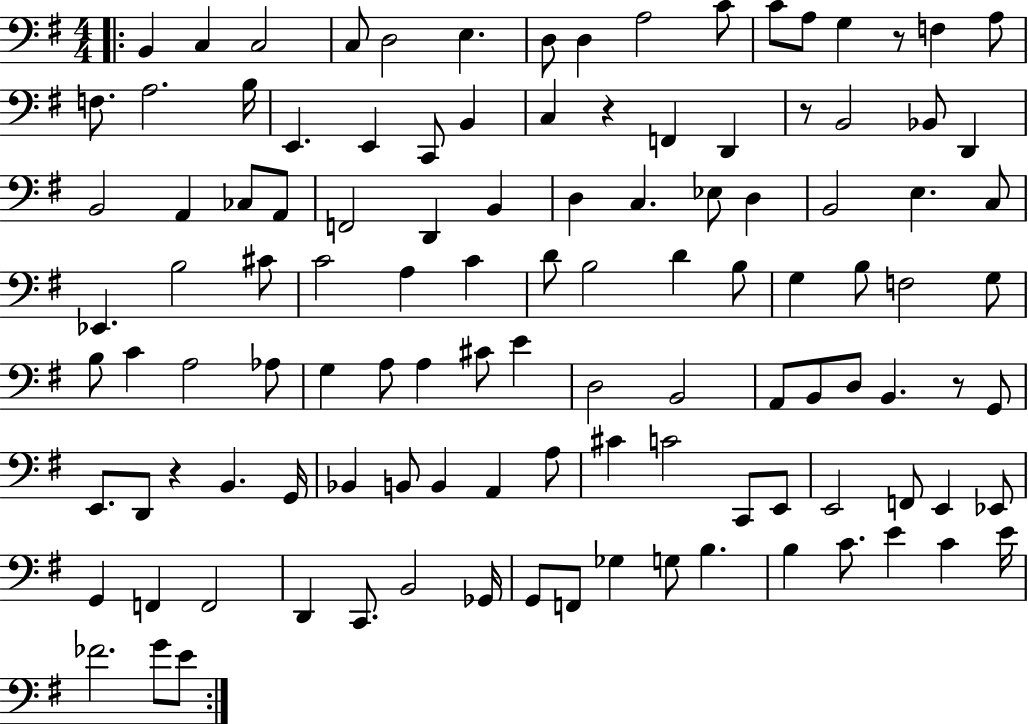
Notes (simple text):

B2/q C3/q C3/h C3/e D3/h E3/q. D3/e D3/q A3/h C4/e C4/e A3/e G3/q R/e F3/q A3/e F3/e. A3/h. B3/s E2/q. E2/q C2/e B2/q C3/q R/q F2/q D2/q R/e B2/h Bb2/e D2/q B2/h A2/q Cb3/e A2/e F2/h D2/q B2/q D3/q C3/q. Eb3/e D3/q B2/h E3/q. C3/e Eb2/q. B3/h C#4/e C4/h A3/q C4/q D4/e B3/h D4/q B3/e G3/q B3/e F3/h G3/e B3/e C4/q A3/h Ab3/e G3/q A3/e A3/q C#4/e E4/q D3/h B2/h A2/e B2/e D3/e B2/q. R/e G2/e E2/e. D2/e R/q B2/q. G2/s Bb2/q B2/e B2/q A2/q A3/e C#4/q C4/h C2/e E2/e E2/h F2/e E2/q Eb2/e G2/q F2/q F2/h D2/q C2/e. B2/h Gb2/s G2/e F2/e Gb3/q G3/e B3/q. B3/q C4/e. E4/q C4/q E4/s Fb4/h. G4/e E4/e